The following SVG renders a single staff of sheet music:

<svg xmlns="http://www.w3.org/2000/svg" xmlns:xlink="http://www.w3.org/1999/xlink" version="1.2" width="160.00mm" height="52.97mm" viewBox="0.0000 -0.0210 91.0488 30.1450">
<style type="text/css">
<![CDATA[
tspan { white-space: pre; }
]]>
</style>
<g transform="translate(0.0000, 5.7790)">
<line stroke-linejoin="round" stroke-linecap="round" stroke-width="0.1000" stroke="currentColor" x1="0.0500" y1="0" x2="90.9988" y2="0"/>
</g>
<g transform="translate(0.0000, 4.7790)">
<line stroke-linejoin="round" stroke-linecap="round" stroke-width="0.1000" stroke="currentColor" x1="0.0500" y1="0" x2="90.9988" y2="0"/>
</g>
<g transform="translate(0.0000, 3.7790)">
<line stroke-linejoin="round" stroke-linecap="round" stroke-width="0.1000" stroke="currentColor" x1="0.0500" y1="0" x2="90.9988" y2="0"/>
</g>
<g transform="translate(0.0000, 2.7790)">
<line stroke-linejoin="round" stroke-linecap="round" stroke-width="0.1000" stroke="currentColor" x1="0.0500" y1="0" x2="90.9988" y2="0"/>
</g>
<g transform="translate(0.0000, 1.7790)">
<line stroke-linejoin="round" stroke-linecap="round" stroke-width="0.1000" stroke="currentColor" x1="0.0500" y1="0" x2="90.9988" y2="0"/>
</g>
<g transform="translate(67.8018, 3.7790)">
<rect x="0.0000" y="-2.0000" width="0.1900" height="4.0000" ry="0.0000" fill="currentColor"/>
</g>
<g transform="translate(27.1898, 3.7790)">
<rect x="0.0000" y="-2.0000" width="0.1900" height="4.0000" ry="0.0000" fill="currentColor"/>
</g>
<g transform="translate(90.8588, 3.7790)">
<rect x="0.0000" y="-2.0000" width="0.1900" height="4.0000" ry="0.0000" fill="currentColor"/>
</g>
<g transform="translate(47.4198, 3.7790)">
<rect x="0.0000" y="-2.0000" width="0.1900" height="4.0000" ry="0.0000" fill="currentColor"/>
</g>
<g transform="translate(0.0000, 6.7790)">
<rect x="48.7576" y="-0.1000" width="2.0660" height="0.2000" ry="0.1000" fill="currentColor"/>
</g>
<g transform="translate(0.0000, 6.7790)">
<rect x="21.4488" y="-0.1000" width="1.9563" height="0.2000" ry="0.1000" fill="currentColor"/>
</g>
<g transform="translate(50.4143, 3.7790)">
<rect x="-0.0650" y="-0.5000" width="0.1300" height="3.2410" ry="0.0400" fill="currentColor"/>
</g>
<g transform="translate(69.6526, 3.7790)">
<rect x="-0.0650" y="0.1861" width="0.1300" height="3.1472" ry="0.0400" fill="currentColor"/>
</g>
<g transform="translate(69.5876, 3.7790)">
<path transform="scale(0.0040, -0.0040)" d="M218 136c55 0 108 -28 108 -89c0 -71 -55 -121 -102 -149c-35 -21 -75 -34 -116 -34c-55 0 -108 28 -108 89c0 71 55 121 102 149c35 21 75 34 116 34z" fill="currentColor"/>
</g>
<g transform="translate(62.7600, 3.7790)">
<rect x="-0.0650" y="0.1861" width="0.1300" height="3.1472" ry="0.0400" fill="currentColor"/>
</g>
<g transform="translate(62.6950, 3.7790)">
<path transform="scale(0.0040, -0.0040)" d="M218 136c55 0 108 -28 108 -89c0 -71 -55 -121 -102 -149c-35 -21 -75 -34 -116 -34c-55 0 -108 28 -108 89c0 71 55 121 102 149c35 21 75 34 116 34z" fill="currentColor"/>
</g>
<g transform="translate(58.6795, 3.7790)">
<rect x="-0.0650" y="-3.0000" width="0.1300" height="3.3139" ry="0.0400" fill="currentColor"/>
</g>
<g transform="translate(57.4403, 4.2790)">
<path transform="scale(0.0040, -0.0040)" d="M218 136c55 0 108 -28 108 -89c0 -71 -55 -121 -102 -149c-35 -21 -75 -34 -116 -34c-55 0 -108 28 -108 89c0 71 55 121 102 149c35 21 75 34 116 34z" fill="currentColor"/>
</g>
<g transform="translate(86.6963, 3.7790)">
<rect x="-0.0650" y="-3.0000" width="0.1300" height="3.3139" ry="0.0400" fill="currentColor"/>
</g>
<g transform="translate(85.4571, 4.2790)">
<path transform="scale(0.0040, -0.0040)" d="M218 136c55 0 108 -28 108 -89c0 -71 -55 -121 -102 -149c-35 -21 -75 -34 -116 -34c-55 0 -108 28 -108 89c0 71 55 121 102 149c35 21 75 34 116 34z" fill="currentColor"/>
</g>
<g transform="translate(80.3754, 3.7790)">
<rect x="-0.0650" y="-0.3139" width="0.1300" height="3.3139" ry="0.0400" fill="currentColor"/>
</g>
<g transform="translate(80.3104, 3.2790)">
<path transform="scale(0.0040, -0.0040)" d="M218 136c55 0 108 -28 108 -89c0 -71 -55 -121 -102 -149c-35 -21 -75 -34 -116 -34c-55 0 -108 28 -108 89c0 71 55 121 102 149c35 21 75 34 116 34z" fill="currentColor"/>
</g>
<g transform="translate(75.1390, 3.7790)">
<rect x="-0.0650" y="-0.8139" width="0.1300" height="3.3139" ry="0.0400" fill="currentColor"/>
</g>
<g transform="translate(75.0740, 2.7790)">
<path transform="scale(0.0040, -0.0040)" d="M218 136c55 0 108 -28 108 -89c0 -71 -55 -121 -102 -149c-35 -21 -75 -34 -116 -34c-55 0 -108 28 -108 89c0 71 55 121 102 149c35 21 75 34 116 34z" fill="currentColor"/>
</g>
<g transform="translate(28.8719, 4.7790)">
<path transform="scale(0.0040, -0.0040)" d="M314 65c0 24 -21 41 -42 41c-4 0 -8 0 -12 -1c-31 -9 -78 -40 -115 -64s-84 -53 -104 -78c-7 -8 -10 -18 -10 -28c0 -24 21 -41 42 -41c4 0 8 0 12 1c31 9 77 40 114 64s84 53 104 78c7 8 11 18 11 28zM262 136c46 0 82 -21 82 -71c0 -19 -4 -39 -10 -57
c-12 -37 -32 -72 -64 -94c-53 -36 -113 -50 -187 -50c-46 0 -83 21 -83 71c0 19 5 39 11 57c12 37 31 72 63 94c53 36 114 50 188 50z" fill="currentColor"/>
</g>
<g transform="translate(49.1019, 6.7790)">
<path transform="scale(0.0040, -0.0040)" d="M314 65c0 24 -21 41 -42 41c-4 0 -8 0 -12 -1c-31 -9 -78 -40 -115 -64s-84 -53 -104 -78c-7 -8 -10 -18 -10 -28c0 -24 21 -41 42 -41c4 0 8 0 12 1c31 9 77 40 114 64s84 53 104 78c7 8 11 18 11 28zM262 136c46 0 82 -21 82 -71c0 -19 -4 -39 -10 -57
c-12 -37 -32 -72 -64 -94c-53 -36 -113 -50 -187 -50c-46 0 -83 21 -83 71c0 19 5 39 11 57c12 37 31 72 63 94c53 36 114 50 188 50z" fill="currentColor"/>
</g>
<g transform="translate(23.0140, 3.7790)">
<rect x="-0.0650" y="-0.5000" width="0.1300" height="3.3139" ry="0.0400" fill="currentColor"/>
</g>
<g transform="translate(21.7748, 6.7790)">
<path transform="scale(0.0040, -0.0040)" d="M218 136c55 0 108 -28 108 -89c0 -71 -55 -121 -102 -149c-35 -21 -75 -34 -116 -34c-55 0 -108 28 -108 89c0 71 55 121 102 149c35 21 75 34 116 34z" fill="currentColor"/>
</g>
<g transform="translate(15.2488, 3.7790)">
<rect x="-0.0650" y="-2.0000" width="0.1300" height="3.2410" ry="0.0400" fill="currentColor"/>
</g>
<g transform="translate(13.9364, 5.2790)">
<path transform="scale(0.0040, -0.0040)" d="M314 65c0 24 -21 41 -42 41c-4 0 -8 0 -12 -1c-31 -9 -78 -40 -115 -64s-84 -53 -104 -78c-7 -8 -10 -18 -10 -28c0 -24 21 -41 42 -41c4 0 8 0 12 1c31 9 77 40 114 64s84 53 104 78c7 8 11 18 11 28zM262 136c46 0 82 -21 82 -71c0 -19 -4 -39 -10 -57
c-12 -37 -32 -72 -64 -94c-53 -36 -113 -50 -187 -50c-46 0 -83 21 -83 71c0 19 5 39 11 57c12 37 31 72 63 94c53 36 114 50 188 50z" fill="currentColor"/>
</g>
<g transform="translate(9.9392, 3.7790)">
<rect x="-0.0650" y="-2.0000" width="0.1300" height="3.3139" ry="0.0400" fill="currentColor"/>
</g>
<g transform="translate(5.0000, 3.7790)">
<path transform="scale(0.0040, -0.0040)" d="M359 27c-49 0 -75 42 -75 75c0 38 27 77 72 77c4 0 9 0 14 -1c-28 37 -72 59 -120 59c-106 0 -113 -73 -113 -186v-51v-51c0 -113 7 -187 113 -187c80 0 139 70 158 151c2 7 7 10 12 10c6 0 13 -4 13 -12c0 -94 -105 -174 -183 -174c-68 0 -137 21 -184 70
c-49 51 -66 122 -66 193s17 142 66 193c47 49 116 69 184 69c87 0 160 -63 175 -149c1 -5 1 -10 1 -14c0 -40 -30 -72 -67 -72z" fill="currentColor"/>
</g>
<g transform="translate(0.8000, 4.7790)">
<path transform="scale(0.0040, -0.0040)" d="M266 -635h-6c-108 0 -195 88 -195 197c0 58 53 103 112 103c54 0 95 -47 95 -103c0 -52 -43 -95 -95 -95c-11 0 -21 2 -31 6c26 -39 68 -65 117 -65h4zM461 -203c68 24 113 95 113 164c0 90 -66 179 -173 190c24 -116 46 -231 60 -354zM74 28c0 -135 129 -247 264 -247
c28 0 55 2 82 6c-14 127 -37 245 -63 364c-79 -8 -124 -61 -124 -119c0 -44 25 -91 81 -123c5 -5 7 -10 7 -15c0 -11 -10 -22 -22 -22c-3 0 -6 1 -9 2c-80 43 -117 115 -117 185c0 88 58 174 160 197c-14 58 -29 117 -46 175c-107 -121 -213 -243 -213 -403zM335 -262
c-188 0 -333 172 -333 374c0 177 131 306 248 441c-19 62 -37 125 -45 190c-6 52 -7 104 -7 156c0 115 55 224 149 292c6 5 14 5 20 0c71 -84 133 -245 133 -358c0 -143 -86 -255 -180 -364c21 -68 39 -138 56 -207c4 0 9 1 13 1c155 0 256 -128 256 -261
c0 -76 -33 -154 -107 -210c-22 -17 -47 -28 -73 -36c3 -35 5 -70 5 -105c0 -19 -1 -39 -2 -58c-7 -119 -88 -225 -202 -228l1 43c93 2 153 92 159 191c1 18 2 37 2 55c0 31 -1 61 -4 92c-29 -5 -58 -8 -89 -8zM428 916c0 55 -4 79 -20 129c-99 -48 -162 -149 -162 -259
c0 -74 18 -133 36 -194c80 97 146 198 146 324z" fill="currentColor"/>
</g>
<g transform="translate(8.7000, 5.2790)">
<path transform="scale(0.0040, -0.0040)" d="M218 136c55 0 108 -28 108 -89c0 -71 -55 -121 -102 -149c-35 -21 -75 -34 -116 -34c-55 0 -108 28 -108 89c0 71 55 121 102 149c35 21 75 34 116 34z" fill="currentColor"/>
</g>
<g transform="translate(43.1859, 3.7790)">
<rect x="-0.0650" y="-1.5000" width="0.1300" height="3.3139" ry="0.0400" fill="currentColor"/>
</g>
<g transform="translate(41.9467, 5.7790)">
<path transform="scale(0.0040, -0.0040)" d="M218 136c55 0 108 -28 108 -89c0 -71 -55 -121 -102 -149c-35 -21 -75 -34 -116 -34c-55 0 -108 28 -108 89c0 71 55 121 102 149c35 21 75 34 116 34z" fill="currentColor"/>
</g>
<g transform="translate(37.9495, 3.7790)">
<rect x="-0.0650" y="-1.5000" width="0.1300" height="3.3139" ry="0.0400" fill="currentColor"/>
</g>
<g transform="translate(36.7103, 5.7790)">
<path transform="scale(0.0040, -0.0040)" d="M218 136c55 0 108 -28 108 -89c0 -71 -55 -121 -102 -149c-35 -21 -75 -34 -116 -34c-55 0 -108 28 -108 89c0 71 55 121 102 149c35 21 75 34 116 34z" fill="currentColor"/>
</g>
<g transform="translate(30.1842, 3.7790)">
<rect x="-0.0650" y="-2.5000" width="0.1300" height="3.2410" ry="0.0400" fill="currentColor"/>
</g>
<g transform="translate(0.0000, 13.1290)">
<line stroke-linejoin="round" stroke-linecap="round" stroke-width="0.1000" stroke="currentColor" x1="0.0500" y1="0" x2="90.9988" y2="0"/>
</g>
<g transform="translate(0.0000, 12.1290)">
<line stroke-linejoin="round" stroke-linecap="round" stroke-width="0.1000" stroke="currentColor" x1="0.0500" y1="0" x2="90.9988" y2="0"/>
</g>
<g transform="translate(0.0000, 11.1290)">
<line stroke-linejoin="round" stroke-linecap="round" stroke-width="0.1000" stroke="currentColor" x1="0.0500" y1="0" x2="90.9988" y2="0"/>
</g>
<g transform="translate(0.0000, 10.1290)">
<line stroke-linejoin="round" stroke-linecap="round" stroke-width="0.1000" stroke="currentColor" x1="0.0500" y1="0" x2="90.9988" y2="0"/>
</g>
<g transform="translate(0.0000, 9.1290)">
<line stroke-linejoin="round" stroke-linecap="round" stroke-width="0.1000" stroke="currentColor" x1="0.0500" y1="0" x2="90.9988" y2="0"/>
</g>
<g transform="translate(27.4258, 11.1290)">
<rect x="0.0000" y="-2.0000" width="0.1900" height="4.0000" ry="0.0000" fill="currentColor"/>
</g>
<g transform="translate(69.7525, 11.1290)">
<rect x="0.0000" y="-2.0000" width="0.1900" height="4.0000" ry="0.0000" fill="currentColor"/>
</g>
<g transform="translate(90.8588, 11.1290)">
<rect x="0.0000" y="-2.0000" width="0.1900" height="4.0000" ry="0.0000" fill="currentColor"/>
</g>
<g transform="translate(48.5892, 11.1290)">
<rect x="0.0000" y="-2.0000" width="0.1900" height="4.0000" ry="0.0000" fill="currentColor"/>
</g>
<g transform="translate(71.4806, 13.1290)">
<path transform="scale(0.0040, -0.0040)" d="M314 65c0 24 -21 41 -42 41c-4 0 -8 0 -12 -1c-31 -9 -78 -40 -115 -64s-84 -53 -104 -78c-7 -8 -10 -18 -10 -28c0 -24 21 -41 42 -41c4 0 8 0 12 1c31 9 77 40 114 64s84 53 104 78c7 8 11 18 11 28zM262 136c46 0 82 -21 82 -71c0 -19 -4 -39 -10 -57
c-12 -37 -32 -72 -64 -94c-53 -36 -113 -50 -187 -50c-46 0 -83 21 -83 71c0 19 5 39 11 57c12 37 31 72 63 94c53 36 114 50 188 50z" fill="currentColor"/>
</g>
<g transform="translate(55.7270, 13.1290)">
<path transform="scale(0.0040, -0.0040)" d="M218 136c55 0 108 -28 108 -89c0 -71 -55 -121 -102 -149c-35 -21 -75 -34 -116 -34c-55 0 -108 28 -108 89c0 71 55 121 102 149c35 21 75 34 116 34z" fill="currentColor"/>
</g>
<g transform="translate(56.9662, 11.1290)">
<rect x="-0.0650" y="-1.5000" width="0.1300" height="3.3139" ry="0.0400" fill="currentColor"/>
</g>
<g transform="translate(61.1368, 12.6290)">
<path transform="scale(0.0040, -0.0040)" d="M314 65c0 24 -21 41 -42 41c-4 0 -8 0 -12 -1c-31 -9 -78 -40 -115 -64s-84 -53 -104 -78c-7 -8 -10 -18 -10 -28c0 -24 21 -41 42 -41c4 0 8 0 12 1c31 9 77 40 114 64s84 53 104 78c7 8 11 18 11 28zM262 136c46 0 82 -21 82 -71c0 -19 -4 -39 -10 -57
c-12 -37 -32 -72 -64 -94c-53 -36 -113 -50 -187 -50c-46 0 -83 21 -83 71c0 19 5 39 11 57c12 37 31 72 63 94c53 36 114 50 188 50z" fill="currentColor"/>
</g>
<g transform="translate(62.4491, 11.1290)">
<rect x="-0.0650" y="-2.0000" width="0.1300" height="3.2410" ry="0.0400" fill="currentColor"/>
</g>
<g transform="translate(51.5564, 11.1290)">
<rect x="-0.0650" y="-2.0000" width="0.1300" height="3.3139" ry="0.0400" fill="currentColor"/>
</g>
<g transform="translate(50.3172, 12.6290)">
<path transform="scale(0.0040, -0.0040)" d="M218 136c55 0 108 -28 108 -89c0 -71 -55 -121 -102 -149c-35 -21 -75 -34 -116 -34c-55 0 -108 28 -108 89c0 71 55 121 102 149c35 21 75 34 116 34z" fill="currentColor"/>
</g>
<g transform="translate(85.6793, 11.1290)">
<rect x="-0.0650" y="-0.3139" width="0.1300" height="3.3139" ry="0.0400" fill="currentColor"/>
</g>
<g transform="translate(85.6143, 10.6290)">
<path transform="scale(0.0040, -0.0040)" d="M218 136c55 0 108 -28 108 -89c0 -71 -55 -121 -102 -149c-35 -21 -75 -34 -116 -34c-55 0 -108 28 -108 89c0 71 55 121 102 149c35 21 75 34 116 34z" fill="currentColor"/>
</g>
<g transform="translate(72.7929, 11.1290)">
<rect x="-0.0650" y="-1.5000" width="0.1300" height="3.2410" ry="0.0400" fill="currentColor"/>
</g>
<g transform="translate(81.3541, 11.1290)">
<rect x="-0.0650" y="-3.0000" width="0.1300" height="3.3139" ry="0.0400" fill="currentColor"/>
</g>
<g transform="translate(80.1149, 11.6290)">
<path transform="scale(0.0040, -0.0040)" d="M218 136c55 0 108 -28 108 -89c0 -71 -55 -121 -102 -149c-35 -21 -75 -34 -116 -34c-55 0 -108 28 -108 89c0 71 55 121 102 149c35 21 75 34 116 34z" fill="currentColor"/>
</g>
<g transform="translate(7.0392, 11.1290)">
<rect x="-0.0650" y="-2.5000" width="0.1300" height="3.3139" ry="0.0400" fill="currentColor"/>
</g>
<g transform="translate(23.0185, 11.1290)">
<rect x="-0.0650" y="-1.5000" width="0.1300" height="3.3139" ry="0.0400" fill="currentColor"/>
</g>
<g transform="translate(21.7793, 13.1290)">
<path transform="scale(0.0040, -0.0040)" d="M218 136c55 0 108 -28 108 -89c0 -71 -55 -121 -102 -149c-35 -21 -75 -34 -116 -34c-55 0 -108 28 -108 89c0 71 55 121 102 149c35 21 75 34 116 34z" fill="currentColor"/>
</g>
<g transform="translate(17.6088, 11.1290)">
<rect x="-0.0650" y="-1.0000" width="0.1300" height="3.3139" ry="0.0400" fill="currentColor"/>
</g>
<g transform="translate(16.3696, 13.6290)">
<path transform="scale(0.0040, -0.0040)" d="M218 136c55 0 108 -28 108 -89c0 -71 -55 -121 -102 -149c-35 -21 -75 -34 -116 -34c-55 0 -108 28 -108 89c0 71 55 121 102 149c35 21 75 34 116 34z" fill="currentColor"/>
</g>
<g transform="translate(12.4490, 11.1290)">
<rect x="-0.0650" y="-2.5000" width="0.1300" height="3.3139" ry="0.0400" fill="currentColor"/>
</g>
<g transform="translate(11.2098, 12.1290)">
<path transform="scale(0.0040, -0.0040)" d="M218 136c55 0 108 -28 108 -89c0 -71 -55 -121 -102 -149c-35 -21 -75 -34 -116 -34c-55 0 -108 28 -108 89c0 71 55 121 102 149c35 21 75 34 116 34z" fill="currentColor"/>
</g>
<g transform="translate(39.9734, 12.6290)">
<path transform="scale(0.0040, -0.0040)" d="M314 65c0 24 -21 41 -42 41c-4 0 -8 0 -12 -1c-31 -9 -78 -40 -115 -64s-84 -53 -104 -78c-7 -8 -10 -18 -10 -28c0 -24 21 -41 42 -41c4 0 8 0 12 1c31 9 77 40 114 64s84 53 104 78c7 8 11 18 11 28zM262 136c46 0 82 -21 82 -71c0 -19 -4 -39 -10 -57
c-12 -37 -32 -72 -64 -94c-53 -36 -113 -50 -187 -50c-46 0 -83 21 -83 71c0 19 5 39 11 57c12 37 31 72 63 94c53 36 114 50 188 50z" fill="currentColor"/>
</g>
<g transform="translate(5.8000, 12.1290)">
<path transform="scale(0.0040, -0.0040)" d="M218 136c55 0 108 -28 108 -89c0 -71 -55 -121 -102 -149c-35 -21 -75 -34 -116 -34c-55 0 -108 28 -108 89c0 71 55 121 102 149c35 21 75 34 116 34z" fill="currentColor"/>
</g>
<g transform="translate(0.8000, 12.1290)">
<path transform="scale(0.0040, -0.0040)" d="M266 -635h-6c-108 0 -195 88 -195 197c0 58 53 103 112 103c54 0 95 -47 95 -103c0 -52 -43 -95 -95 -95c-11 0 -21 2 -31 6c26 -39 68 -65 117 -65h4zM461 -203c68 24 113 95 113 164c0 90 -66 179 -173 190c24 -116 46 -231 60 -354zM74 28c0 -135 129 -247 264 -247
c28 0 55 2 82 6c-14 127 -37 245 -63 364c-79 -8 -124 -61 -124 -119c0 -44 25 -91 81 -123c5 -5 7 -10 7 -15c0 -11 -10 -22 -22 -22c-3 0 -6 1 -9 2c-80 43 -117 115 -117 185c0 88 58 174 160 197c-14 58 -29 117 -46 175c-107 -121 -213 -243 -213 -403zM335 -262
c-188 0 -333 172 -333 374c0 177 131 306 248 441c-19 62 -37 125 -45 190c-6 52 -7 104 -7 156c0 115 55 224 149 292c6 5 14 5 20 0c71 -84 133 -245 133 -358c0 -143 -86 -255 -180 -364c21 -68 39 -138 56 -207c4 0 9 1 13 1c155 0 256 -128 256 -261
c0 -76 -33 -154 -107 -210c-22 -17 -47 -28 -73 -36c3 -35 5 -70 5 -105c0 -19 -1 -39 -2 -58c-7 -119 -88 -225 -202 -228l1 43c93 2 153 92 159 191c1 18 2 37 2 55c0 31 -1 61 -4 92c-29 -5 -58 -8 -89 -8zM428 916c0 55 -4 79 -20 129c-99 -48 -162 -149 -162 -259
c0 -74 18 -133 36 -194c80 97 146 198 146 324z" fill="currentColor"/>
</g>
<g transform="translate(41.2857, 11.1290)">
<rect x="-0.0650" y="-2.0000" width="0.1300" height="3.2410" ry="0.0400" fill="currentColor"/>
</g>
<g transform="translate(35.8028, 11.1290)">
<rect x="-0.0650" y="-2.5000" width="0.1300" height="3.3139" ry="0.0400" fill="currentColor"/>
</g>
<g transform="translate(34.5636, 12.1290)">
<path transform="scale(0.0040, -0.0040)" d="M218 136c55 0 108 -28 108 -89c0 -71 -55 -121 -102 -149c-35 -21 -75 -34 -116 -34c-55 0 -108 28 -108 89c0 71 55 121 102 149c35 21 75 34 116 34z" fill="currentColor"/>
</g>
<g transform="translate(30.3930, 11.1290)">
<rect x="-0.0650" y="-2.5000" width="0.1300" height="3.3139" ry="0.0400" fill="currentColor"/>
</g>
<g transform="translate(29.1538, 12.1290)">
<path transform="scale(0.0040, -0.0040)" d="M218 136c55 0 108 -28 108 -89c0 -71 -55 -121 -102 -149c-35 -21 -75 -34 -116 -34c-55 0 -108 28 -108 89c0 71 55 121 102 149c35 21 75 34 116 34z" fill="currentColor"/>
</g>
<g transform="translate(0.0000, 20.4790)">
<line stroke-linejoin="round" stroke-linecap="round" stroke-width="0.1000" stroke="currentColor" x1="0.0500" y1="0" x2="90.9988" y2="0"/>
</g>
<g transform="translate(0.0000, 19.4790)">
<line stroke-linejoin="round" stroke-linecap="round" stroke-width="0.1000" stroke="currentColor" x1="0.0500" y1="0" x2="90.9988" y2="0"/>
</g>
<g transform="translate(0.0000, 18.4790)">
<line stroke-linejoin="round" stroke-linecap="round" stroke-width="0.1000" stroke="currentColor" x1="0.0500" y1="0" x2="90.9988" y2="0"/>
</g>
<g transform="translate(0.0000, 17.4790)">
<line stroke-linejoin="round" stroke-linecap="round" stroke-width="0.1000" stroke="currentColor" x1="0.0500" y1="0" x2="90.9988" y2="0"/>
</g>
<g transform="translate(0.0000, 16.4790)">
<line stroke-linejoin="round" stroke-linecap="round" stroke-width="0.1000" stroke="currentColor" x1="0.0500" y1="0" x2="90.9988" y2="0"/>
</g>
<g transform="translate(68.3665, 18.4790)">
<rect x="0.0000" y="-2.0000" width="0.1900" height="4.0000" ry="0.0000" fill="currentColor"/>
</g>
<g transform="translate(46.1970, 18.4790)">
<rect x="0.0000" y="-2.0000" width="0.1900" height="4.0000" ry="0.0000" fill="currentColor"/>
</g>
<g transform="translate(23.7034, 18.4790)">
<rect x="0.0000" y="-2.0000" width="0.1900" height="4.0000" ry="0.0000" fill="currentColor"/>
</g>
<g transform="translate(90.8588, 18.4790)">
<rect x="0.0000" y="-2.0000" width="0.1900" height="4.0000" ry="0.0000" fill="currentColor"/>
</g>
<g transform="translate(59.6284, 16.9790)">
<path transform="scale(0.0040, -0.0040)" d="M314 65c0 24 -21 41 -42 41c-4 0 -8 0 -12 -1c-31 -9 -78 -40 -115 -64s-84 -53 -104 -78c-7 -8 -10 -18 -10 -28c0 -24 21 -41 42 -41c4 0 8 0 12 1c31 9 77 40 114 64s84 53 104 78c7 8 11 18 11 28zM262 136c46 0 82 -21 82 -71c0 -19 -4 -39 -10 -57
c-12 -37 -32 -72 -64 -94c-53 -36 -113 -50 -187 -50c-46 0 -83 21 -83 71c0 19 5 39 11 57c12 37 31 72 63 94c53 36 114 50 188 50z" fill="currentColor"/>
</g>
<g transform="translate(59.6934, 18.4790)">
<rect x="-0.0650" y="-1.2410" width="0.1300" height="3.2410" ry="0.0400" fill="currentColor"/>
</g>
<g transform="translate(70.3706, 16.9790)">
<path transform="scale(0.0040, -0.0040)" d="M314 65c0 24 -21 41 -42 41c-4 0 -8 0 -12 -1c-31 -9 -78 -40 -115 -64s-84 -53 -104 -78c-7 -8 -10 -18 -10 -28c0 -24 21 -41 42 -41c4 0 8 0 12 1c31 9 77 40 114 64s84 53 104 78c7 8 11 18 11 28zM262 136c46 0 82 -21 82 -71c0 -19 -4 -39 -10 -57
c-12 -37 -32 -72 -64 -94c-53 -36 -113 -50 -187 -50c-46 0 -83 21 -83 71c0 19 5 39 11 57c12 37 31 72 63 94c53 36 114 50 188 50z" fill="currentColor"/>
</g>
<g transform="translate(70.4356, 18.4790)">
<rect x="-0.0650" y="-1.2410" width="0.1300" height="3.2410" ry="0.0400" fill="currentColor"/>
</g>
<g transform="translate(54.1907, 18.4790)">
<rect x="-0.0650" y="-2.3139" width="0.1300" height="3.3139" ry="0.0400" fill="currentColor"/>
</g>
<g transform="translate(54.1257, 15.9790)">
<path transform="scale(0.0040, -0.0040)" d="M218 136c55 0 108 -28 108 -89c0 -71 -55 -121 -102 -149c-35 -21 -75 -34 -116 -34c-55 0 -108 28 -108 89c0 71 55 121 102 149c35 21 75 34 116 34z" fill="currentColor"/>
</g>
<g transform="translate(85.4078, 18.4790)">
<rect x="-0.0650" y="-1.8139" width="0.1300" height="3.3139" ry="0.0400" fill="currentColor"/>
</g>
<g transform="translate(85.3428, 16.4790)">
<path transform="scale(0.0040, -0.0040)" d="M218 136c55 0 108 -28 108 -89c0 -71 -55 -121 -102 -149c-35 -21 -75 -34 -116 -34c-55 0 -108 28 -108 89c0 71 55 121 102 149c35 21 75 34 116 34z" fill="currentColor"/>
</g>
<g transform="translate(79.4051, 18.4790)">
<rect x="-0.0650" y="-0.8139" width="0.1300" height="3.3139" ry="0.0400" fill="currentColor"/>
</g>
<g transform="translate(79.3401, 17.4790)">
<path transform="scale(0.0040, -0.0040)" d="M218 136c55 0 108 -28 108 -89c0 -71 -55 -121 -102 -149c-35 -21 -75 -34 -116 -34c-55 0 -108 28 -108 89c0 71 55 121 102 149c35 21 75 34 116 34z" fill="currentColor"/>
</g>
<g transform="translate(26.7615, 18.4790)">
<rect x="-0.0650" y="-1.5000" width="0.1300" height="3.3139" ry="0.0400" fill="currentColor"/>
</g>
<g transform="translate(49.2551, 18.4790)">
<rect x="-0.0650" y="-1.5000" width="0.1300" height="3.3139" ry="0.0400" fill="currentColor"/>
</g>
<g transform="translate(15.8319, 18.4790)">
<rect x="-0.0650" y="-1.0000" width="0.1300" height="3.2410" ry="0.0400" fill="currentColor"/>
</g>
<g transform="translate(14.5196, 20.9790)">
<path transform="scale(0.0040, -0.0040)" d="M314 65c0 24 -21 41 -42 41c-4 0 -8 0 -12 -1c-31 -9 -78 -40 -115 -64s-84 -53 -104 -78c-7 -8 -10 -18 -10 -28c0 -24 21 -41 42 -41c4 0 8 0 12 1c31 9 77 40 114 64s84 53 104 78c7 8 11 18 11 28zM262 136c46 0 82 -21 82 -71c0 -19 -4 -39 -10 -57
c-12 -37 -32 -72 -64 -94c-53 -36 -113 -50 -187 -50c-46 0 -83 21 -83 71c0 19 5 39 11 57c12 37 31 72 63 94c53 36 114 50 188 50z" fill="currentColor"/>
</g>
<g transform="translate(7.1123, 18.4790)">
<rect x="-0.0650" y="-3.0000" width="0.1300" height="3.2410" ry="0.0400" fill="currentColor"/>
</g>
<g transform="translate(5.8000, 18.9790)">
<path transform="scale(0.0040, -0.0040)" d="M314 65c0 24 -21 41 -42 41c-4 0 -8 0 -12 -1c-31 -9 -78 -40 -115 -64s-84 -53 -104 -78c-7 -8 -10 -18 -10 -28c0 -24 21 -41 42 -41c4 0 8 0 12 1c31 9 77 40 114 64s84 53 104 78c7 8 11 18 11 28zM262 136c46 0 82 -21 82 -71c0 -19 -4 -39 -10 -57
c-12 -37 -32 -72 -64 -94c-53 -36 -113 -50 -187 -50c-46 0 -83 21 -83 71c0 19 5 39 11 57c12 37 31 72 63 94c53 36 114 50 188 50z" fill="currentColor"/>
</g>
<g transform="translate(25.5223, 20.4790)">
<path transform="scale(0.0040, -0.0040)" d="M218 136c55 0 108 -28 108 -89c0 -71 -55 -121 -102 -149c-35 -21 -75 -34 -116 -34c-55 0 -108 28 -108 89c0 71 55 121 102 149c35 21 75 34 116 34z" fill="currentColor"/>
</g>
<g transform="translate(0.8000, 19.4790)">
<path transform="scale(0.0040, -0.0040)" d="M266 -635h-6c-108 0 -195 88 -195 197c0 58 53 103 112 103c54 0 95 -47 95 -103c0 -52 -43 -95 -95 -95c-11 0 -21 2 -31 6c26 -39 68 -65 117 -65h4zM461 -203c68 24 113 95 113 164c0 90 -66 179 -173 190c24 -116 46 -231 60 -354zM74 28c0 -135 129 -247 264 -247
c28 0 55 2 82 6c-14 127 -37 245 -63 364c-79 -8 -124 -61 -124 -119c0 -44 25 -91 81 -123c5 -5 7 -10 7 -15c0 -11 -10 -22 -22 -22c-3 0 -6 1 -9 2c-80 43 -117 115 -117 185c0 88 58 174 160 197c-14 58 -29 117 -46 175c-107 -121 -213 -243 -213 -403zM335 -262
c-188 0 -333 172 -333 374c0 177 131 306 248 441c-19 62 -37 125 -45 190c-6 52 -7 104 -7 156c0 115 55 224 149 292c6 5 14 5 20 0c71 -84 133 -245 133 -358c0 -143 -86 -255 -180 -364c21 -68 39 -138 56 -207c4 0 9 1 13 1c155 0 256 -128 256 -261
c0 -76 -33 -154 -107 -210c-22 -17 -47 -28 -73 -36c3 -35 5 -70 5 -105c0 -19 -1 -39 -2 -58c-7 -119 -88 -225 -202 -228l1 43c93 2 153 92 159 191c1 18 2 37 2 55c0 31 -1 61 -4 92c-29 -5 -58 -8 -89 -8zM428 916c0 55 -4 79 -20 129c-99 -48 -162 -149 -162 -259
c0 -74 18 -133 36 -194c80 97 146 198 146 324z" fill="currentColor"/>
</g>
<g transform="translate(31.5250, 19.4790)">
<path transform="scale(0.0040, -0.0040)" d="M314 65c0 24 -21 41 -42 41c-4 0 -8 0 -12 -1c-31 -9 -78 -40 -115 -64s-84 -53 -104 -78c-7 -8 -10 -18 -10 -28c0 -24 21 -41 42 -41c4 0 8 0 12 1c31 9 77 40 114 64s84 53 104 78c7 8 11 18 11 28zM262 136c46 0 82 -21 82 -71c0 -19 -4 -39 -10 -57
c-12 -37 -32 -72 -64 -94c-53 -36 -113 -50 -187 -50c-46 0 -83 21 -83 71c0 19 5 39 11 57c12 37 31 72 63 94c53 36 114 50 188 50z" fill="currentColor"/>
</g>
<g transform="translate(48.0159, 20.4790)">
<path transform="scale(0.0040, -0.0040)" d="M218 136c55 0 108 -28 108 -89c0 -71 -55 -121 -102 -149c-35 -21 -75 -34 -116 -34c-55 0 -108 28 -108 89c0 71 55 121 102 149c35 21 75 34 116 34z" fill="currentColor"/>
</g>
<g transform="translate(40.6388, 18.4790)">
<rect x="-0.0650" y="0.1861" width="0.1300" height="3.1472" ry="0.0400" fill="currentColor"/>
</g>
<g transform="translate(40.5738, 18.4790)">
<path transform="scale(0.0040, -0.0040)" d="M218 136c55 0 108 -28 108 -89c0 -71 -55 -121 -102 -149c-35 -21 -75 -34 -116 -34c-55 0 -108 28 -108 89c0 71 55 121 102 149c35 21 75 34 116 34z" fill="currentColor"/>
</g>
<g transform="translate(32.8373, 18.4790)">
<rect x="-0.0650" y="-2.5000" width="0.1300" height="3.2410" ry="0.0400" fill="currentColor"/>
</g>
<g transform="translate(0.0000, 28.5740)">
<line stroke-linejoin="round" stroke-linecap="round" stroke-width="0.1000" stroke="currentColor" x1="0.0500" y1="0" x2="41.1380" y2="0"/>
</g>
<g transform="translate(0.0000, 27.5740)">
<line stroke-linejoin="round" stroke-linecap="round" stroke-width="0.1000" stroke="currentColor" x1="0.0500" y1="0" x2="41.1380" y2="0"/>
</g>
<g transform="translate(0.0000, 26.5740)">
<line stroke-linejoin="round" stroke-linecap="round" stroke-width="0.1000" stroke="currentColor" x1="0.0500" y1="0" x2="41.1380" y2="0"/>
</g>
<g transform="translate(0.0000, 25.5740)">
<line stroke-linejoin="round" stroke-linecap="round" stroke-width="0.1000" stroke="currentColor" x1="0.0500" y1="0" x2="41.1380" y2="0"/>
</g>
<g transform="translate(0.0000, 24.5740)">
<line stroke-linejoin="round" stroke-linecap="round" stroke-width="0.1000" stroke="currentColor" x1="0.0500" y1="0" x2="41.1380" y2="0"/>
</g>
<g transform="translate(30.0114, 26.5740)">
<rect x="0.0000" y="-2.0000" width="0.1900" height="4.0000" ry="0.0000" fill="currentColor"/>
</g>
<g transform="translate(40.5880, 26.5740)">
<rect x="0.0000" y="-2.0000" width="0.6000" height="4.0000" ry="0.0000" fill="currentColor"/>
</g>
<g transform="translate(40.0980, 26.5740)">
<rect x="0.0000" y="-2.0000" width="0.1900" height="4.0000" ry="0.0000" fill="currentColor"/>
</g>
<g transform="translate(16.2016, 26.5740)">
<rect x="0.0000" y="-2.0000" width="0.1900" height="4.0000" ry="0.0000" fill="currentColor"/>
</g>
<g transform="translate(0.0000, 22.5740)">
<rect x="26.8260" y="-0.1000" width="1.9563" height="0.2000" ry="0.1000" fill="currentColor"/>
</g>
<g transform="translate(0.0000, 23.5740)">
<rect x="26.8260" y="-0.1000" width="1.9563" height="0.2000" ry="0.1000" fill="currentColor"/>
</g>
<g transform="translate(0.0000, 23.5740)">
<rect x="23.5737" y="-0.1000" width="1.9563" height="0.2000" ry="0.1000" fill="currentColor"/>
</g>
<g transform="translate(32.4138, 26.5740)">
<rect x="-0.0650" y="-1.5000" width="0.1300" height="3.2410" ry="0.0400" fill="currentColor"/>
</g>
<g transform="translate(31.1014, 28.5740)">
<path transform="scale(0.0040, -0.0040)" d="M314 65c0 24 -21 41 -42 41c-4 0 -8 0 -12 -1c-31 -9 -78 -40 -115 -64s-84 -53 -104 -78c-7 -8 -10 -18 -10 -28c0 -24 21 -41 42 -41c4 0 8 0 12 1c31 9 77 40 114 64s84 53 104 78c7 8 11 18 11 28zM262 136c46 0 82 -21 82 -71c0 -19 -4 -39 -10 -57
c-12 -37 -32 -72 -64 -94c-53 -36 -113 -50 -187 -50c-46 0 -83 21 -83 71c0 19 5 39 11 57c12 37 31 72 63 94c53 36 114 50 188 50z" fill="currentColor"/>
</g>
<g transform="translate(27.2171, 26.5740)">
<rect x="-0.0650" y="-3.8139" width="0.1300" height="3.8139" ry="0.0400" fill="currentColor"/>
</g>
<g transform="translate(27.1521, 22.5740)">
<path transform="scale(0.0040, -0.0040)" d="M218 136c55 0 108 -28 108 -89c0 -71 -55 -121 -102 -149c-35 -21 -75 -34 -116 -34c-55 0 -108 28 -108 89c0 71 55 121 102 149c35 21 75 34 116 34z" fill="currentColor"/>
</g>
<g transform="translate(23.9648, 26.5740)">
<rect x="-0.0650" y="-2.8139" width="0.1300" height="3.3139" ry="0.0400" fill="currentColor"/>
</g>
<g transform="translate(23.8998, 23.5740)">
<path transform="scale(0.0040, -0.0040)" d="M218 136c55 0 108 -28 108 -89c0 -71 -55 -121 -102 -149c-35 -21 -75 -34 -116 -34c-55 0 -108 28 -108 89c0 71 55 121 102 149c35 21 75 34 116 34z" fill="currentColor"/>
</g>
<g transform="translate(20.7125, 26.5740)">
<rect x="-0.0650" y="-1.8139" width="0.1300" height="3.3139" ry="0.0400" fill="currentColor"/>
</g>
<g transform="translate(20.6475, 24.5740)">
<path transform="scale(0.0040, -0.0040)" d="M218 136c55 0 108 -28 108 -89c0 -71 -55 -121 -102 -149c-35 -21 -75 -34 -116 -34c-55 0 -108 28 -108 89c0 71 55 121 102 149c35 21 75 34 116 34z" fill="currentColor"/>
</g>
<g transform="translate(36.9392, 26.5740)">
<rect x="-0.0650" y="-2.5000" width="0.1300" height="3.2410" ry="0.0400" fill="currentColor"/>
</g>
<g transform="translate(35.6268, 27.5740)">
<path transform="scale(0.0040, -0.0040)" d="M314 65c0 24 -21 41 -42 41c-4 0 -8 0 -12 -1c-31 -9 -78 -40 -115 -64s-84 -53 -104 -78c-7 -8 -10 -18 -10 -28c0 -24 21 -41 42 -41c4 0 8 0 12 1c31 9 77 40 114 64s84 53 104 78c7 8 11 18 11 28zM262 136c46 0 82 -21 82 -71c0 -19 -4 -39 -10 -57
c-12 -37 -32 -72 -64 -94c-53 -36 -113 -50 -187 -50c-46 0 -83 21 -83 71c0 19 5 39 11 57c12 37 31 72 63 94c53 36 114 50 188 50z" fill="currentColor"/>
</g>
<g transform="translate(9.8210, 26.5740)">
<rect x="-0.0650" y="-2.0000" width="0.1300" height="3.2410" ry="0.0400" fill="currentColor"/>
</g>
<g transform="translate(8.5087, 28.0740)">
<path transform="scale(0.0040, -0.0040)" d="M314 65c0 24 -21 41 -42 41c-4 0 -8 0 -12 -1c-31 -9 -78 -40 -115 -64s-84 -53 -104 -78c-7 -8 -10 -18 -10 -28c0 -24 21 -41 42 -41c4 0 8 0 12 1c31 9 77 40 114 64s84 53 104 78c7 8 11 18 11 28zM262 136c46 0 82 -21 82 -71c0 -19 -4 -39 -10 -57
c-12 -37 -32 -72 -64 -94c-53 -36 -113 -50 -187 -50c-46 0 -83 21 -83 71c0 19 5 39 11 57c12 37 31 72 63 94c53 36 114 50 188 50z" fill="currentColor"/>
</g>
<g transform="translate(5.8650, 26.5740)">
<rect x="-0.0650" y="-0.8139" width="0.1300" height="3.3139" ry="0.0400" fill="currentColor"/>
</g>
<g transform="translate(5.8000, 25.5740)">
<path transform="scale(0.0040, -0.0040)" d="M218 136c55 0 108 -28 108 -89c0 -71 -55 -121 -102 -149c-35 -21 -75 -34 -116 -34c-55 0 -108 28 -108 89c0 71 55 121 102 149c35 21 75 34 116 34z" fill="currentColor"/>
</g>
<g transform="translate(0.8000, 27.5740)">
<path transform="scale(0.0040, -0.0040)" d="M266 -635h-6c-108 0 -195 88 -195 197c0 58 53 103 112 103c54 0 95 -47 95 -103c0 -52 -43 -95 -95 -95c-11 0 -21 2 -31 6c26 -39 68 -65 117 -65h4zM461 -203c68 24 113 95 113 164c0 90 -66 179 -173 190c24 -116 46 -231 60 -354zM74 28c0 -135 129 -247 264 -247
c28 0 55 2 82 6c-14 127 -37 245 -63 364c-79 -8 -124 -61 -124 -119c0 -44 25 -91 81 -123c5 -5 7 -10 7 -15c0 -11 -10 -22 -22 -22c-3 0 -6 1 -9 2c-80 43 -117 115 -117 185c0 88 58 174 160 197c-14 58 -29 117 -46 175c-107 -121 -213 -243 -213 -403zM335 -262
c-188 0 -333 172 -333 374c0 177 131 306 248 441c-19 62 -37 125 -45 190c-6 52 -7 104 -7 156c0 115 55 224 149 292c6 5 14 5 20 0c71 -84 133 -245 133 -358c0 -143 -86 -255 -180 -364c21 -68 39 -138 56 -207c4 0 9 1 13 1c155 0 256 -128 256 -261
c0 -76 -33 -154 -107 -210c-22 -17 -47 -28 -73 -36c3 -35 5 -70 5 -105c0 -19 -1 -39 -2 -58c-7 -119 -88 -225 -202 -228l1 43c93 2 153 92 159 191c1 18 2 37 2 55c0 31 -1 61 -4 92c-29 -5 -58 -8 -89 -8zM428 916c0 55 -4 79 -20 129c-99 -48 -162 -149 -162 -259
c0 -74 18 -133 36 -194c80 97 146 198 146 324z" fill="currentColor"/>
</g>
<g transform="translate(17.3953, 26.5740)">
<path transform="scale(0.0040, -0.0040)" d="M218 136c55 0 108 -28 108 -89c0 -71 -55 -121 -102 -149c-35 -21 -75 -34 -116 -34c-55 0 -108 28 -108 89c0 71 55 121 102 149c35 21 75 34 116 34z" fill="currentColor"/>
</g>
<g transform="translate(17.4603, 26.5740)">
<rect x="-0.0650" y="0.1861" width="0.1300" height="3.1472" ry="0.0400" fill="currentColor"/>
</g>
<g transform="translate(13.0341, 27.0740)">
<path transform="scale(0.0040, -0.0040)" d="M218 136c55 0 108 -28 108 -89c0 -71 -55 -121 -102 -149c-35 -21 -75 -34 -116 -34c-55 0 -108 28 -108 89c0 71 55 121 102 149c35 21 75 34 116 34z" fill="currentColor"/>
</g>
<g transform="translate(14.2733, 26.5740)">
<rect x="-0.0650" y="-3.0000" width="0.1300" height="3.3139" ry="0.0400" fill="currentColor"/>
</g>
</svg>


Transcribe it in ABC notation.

X:1
T:
M:C
L:1/8
K:C
F2 F4 C2 | G4 E2 E2 | C4 A2 B2 | B2 d2 c2 A2 |
G2 G2 D2 E2 | G2 G2 F4 | F2 E2 F4 | E4 A2 c2 |
A4 D4 | E2 G4 B2 | E2 g2 e4 | e4 d2 f2 |
d2 F4 A2 | B2 f2 a2 c'2 | E4 G4 |]